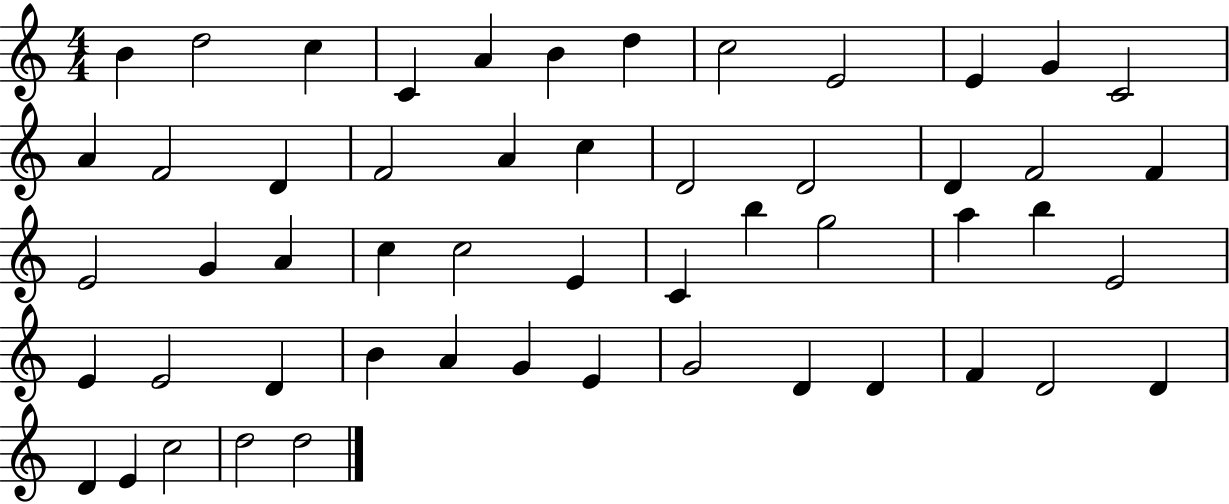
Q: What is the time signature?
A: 4/4